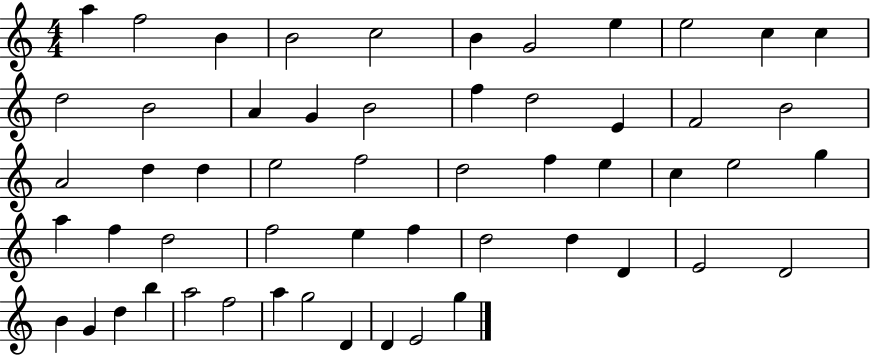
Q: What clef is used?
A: treble